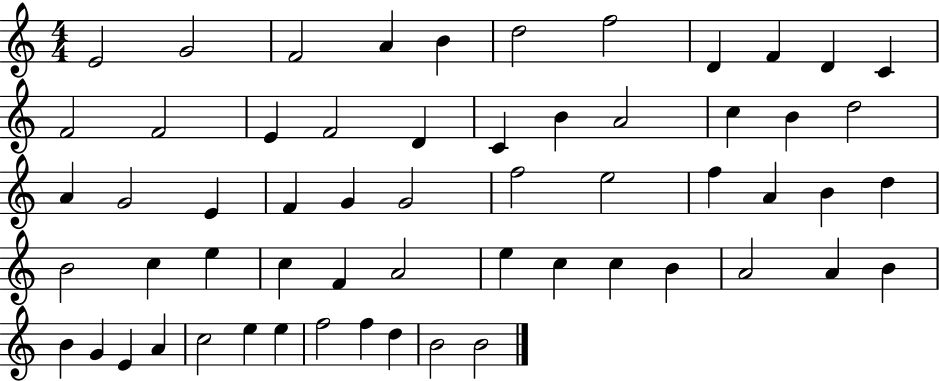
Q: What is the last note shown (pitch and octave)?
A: B4